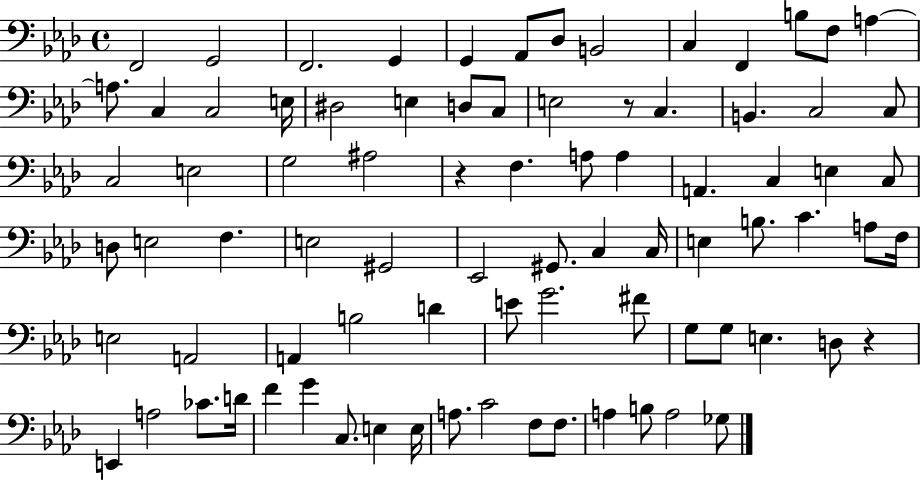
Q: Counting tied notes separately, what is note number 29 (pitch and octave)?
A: G3